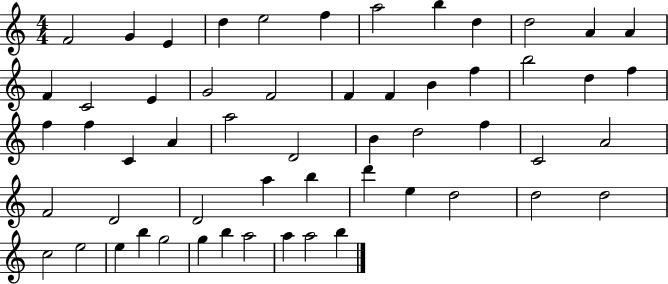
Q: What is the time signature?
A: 4/4